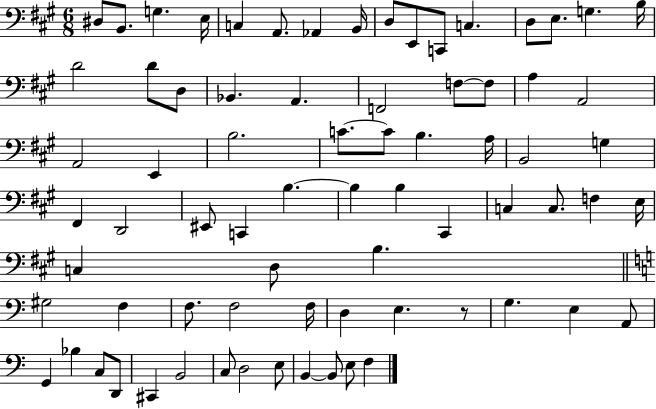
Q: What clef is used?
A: bass